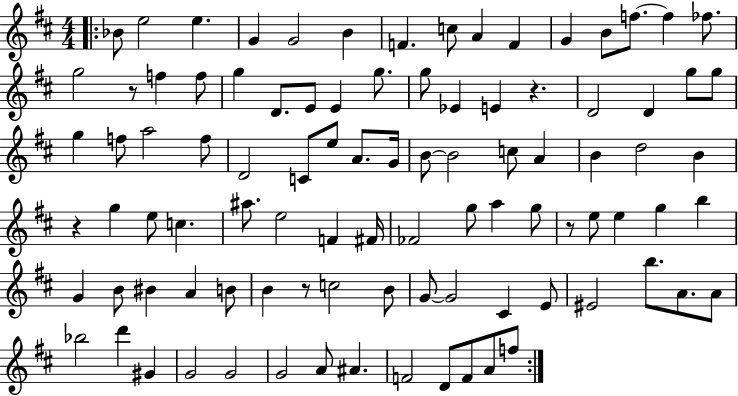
{
  \clef treble
  \numericTimeSignature
  \time 4/4
  \key d \major
  \repeat volta 2 { \bar ".|:" bes'8 e''2 e''4. | g'4 g'2 b'4 | f'4. c''8 a'4 f'4 | g'4 b'8 f''8.~ f''4 fes''8. | \break g''2 r8 f''4 f''8 | g''4 d'8. e'8 e'4 g''8. | g''8 ees'4 e'4 r4. | d'2 d'4 g''8 g''8 | \break g''4 f''8 a''2 f''8 | d'2 c'8 e''8 a'8. g'16 | b'8~ b'2 c''8 a'4 | b'4 d''2 b'4 | \break r4 g''4 e''8 c''4. | ais''8. e''2 f'4 fis'16 | fes'2 g''8 a''4 g''8 | r8 e''8 e''4 g''4 b''4 | \break g'4 b'8 bis'4 a'4 b'8 | b'4 r8 c''2 b'8 | g'8~ g'2 cis'4 e'8 | eis'2 b''8. a'8. a'8 | \break bes''2 d'''4 gis'4 | g'2 g'2 | g'2 a'8 ais'4. | f'2 d'8 f'8 a'8 f''8 | \break }
}